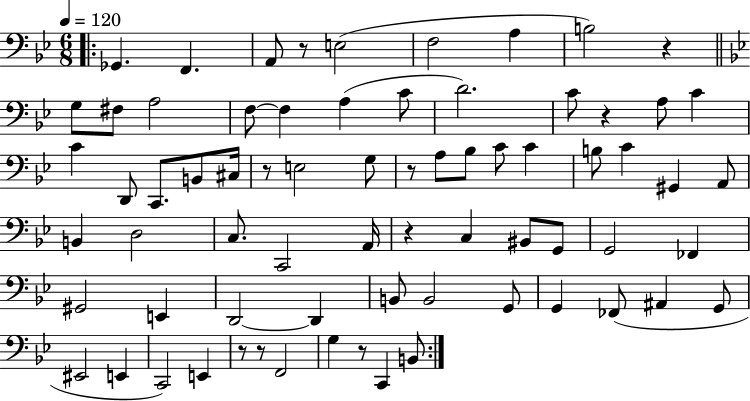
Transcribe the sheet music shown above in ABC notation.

X:1
T:
M:6/8
L:1/8
Q:1/4=120
K:Bb clef=bass
|: _G,,3 F,,3 | A,, z (=E,4 | F,4 A,2 | =B,4) z2 ||
K:Gm clef=bass
G, ^F, A,4 | F,- F,2 (A,2 C | D6) | C z2 A, C2 |
C2 D,, C,,3/2 =B,, ^C,/2 | z =E,4 G, | z A, B, C C2 | =B, C2 ^G,,2 A,, |
=B,,2 D,4 | C,3/2 C,,4 A,,/2 | z2 C,2 ^B,, G,, | G,,4 _F,,2 |
^G,,4 =E,,2 | D,,4- D,,2 | =B,, =B,,4 G,, | G,,2 (_F,, ^A,,2 G,, |
^E,,4 =E,,2 | C,,4) =E,,2 | z z F,,4 | G,2 z C,,2 =B,, :|